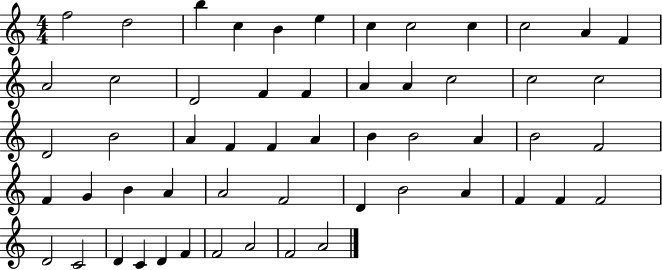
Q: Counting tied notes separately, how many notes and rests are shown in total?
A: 55